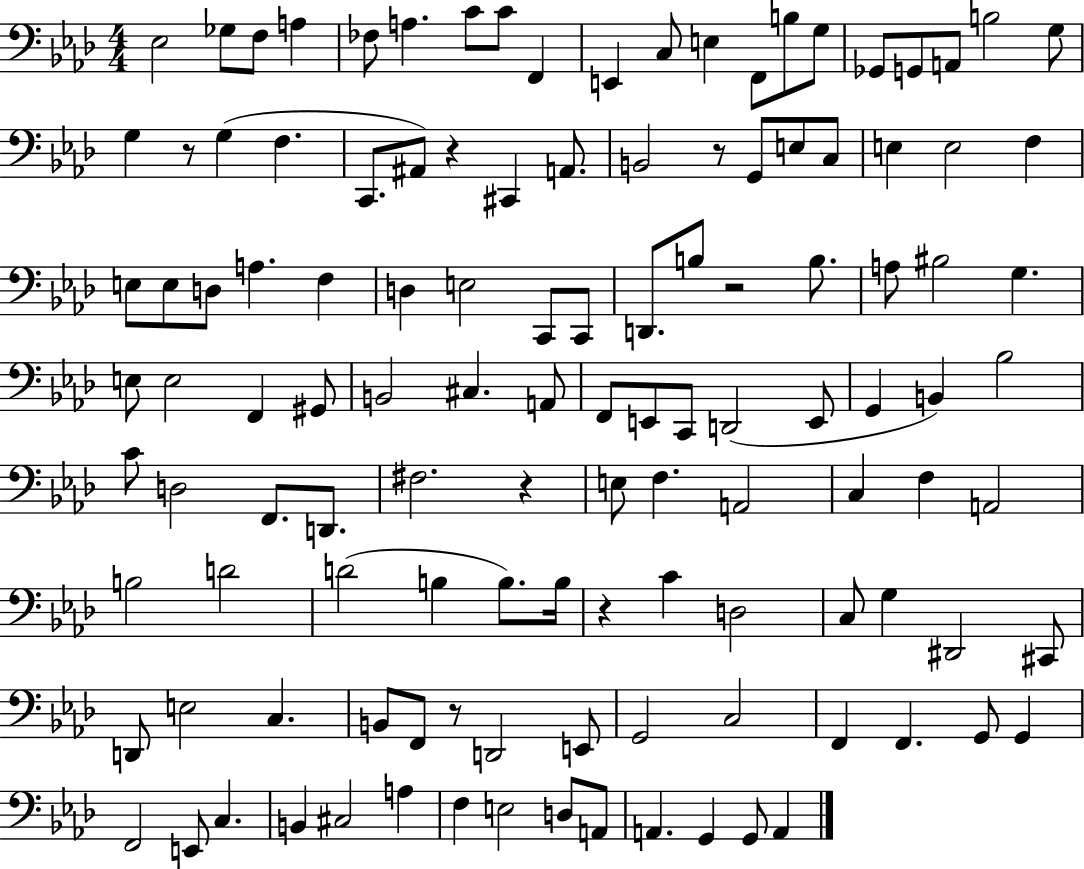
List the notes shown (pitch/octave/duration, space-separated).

Eb3/h Gb3/e F3/e A3/q Fb3/e A3/q. C4/e C4/e F2/q E2/q C3/e E3/q F2/e B3/e G3/e Gb2/e G2/e A2/e B3/h G3/e G3/q R/e G3/q F3/q. C2/e. A#2/e R/q C#2/q A2/e. B2/h R/e G2/e E3/e C3/e E3/q E3/h F3/q E3/e E3/e D3/e A3/q. F3/q D3/q E3/h C2/e C2/e D2/e. B3/e R/h B3/e. A3/e B#3/h G3/q. E3/e E3/h F2/q G#2/e B2/h C#3/q. A2/e F2/e E2/e C2/e D2/h E2/e G2/q B2/q Bb3/h C4/e D3/h F2/e. D2/e. F#3/h. R/q E3/e F3/q. A2/h C3/q F3/q A2/h B3/h D4/h D4/h B3/q B3/e. B3/s R/q C4/q D3/h C3/e G3/q D#2/h C#2/e D2/e E3/h C3/q. B2/e F2/e R/e D2/h E2/e G2/h C3/h F2/q F2/q. G2/e G2/q F2/h E2/e C3/q. B2/q C#3/h A3/q F3/q E3/h D3/e A2/e A2/q. G2/q G2/e A2/q